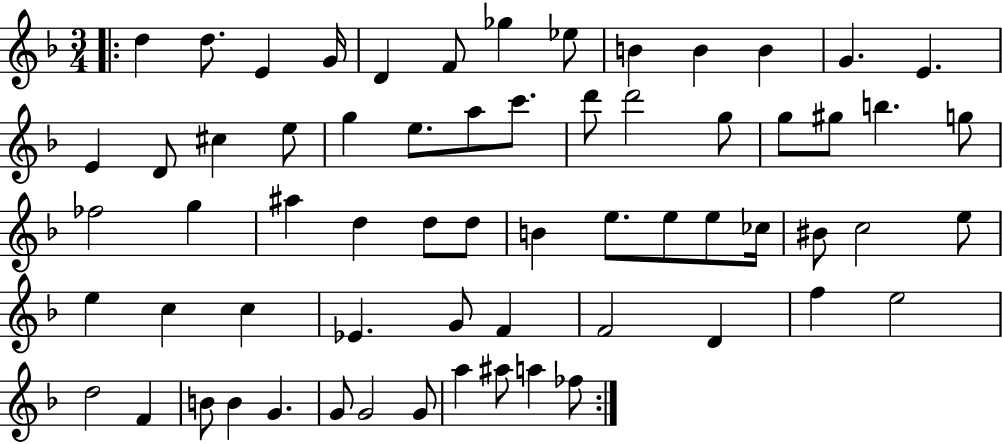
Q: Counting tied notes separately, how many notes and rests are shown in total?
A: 64